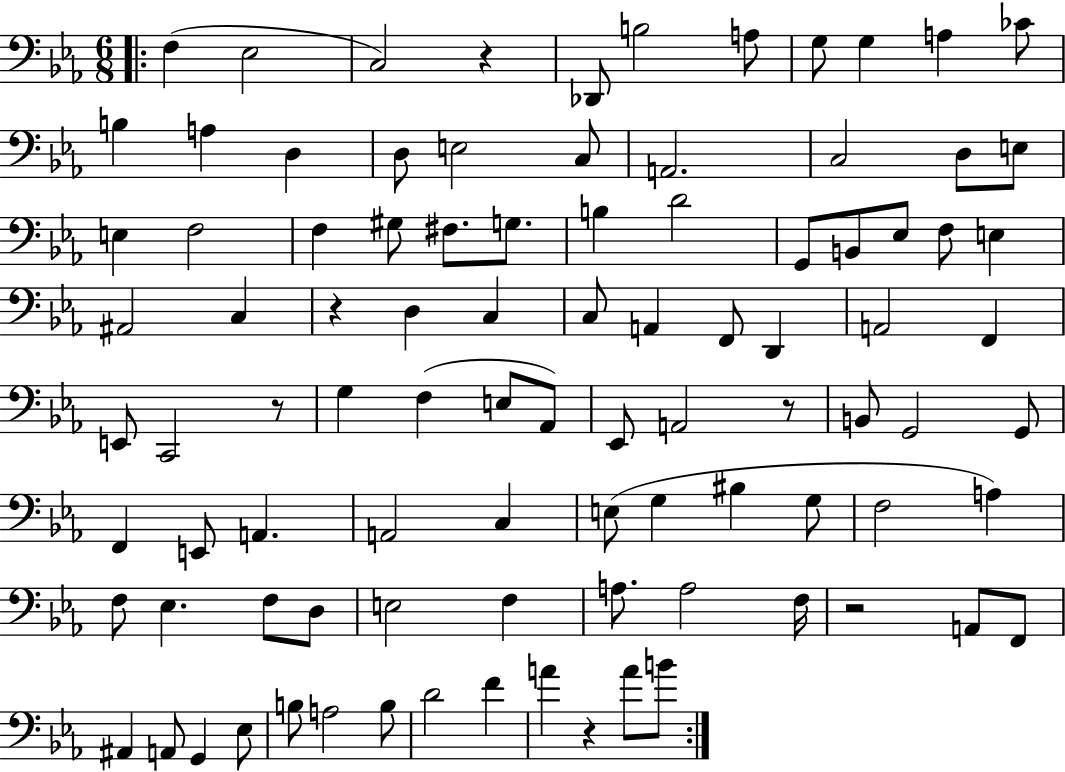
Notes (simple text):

F3/q Eb3/h C3/h R/q Db2/e B3/h A3/e G3/e G3/q A3/q Cb4/e B3/q A3/q D3/q D3/e E3/h C3/e A2/h. C3/h D3/e E3/e E3/q F3/h F3/q G#3/e F#3/e. G3/e. B3/q D4/h G2/e B2/e Eb3/e F3/e E3/q A#2/h C3/q R/q D3/q C3/q C3/e A2/q F2/e D2/q A2/h F2/q E2/e C2/h R/e G3/q F3/q E3/e Ab2/e Eb2/e A2/h R/e B2/e G2/h G2/e F2/q E2/e A2/q. A2/h C3/q E3/e G3/q B#3/q G3/e F3/h A3/q F3/e Eb3/q. F3/e D3/e E3/h F3/q A3/e. A3/h F3/s R/h A2/e F2/e A#2/q A2/e G2/q Eb3/e B3/e A3/h B3/e D4/h F4/q A4/q R/q A4/e B4/e